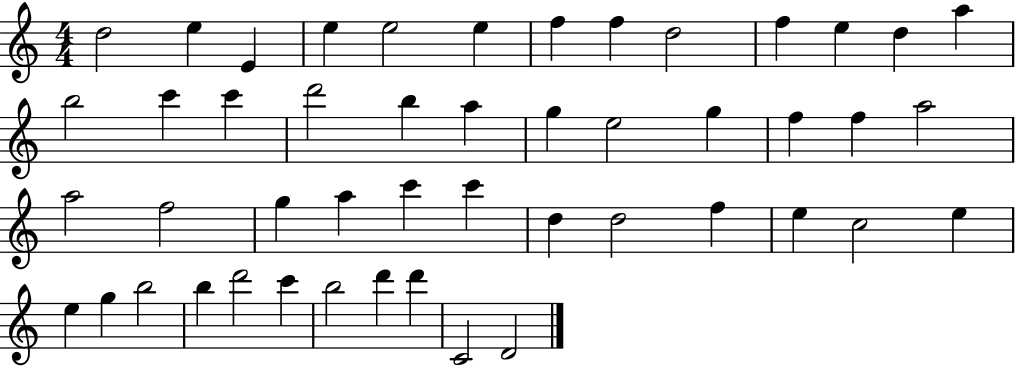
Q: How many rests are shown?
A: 0